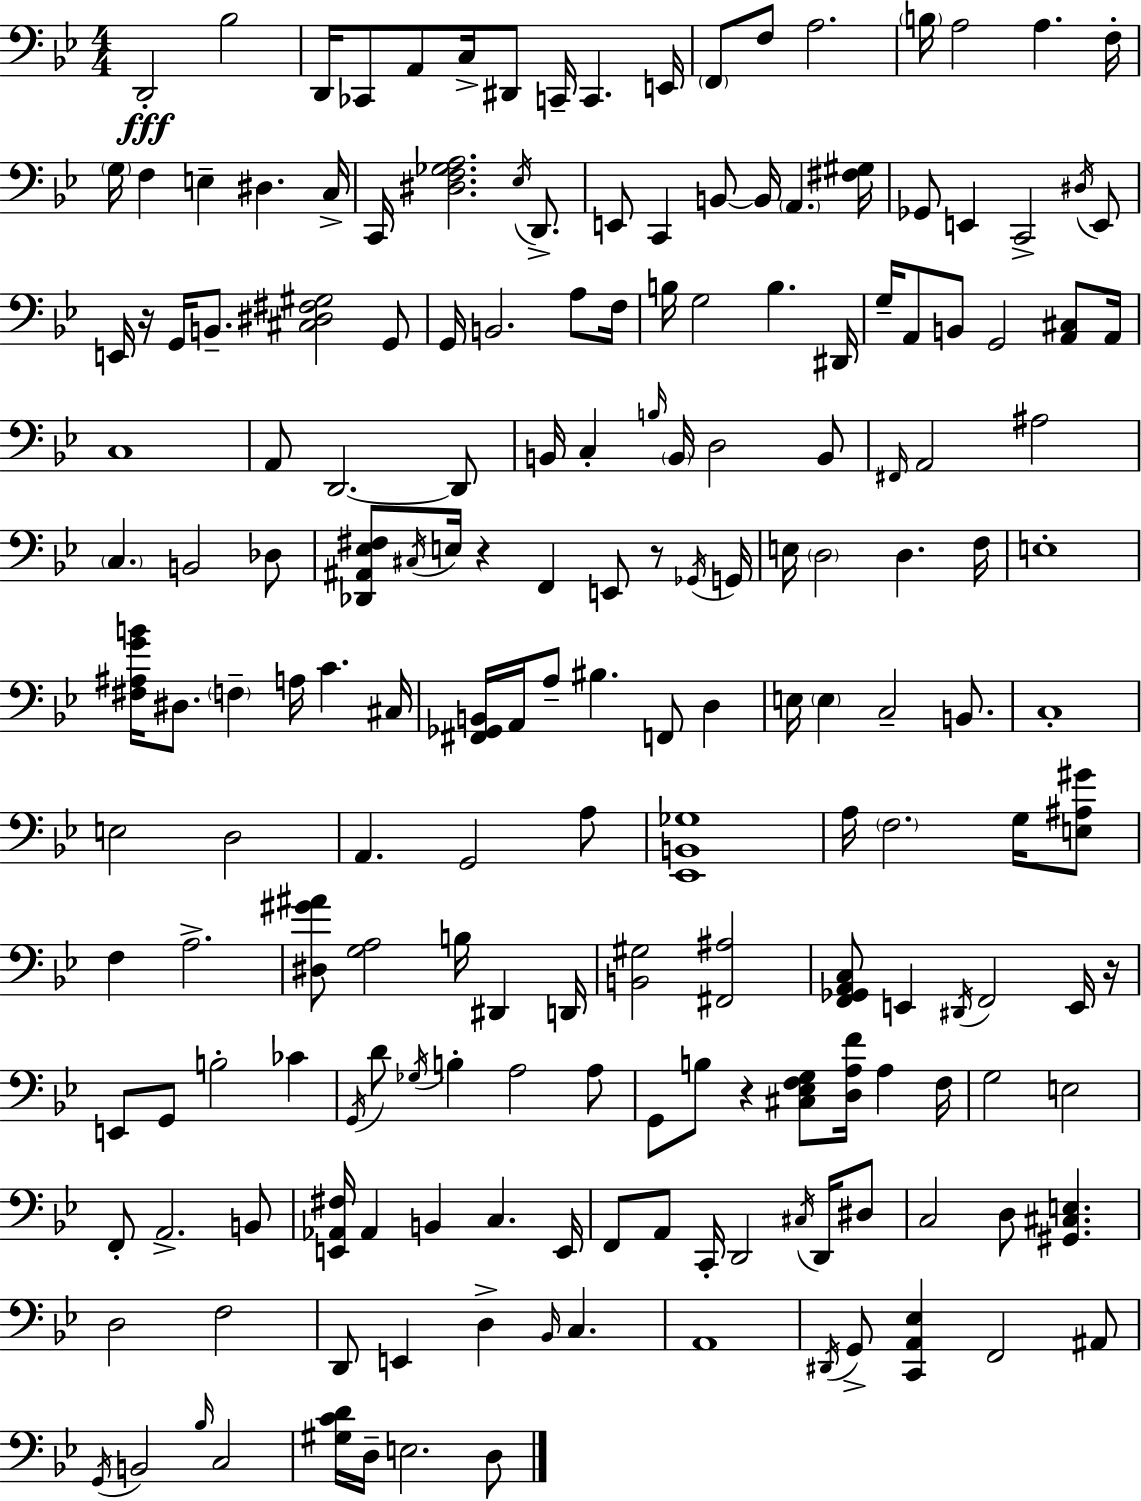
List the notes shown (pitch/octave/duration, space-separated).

D2/h Bb3/h D2/s Cb2/e A2/e C3/s D#2/e C2/s C2/q. E2/s F2/e F3/e A3/h. B3/s A3/h A3/q. F3/s G3/s F3/q E3/q D#3/q. C3/s C2/s [D#3,F3,Gb3,A3]/h. {Eb3/s} D2/e. E2/e C2/q B2/e B2/s A2/q. [F#3,G#3]/s Gb2/e E2/q C2/h {D#3/s} E2/e E2/s R/s G2/s B2/e. [C#3,D#3,F#3,G#3]/h G2/e G2/s B2/h. A3/e F3/s B3/s G3/h B3/q. D#2/s G3/s A2/e B2/e G2/h [A2,C#3]/e A2/s C3/w A2/e D2/h. D2/e B2/s C3/q {B3/s} B2/s D3/h B2/e {F#2/s} A2/h A#3/h C3/q. B2/h Db3/e [Db2,A#2,Eb3,F#3]/e {C#3/s} E3/s R/q F2/q E2/e R/e {Gb2/s} G2/s E3/s D3/h D3/q. F3/s E3/w [F#3,A#3,G4,B4]/s D#3/e. F3/q A3/s C4/q. C#3/s [F#2,Gb2,B2]/s A2/s A3/e B#3/q. F2/e D3/q E3/s E3/q C3/h B2/e. C3/w E3/h D3/h A2/q. G2/h A3/e [Eb2,B2,Gb3]/w A3/s F3/h. G3/s [E3,A#3,G#4]/e F3/q A3/h. [D#3,G#4,A#4]/e [G3,A3]/h B3/s D#2/q D2/s [B2,G#3]/h [F#2,A#3]/h [F2,Gb2,A2,C3]/e E2/q {D#2/s} F2/h E2/s R/s E2/e G2/e B3/h Cb4/q {G2/s} D4/e {Gb3/s} B3/q A3/h A3/e G2/e B3/e R/q [C#3,Eb3,F3,G3]/e [D3,A3,F4]/s A3/q F3/s G3/h E3/h F2/e A2/h. B2/e [E2,Ab2,F#3]/s Ab2/q B2/q C3/q. E2/s F2/e A2/e C2/s D2/h {C#3/s} D2/s D#3/e C3/h D3/e [G#2,C#3,E3]/q. D3/h F3/h D2/e E2/q D3/q {Bb2/s} C3/q. A2/w {D#2/s} G2/e [C2,A2,Eb3]/q F2/h A#2/e {G2/s} B2/h {Bb3/s} C3/h [G#3,C4,D4]/s D3/s E3/h. D3/e